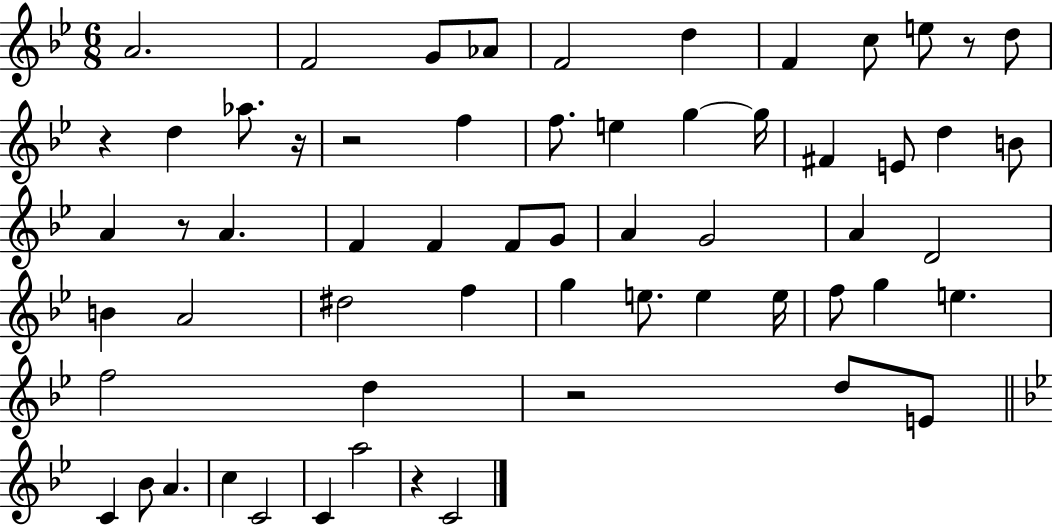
{
  \clef treble
  \numericTimeSignature
  \time 6/8
  \key bes \major
  a'2. | f'2 g'8 aes'8 | f'2 d''4 | f'4 c''8 e''8 r8 d''8 | \break r4 d''4 aes''8. r16 | r2 f''4 | f''8. e''4 g''4~ g''16 | fis'4 e'8 d''4 b'8 | \break a'4 r8 a'4. | f'4 f'4 f'8 g'8 | a'4 g'2 | a'4 d'2 | \break b'4 a'2 | dis''2 f''4 | g''4 e''8. e''4 e''16 | f''8 g''4 e''4. | \break f''2 d''4 | r2 d''8 e'8 | \bar "||" \break \key bes \major c'4 bes'8 a'4. | c''4 c'2 | c'4 a''2 | r4 c'2 | \break \bar "|."
}